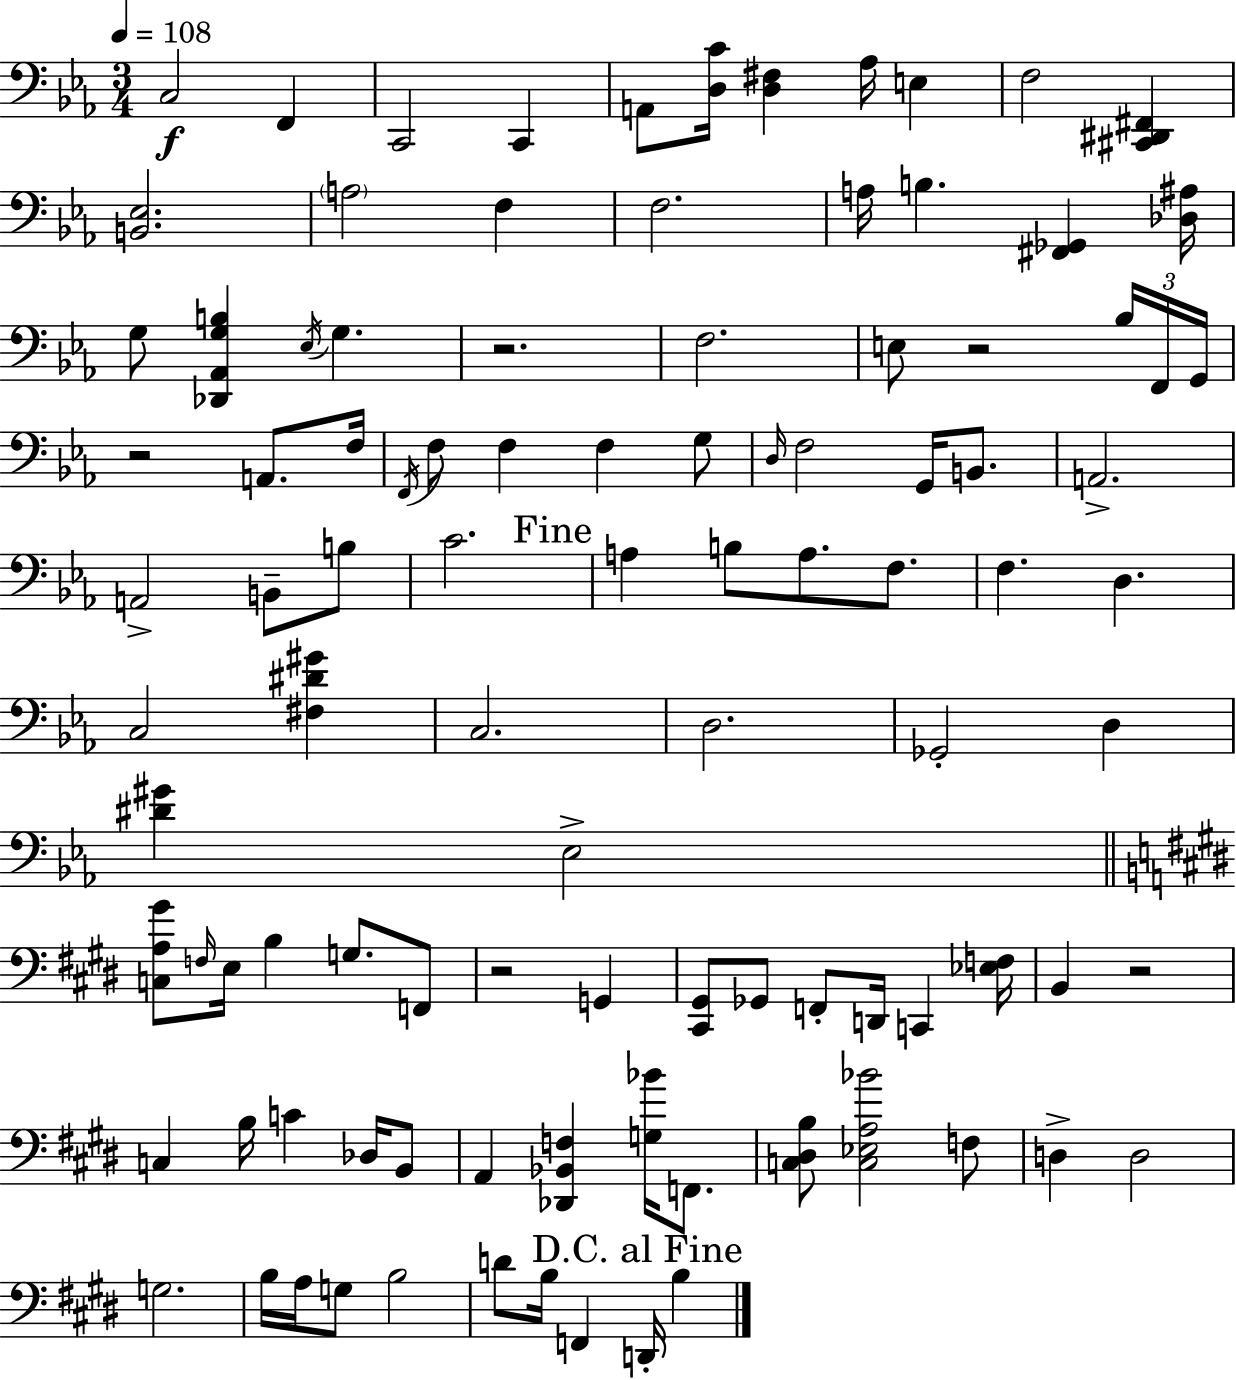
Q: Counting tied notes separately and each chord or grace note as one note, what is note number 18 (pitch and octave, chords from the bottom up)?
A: [F#2,Gb2]